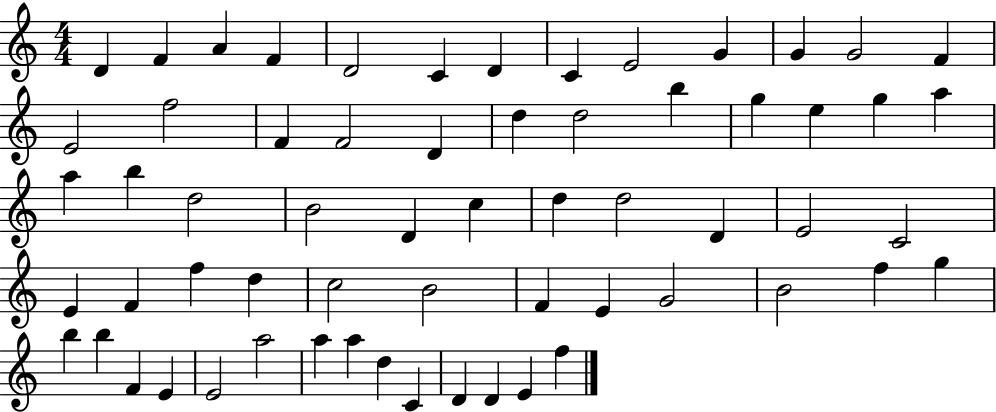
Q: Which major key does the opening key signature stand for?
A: C major